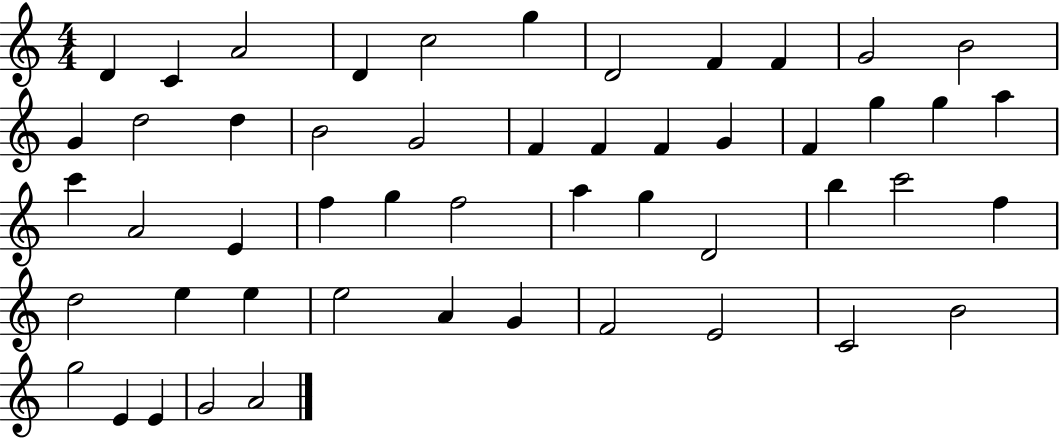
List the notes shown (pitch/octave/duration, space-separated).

D4/q C4/q A4/h D4/q C5/h G5/q D4/h F4/q F4/q G4/h B4/h G4/q D5/h D5/q B4/h G4/h F4/q F4/q F4/q G4/q F4/q G5/q G5/q A5/q C6/q A4/h E4/q F5/q G5/q F5/h A5/q G5/q D4/h B5/q C6/h F5/q D5/h E5/q E5/q E5/h A4/q G4/q F4/h E4/h C4/h B4/h G5/h E4/q E4/q G4/h A4/h